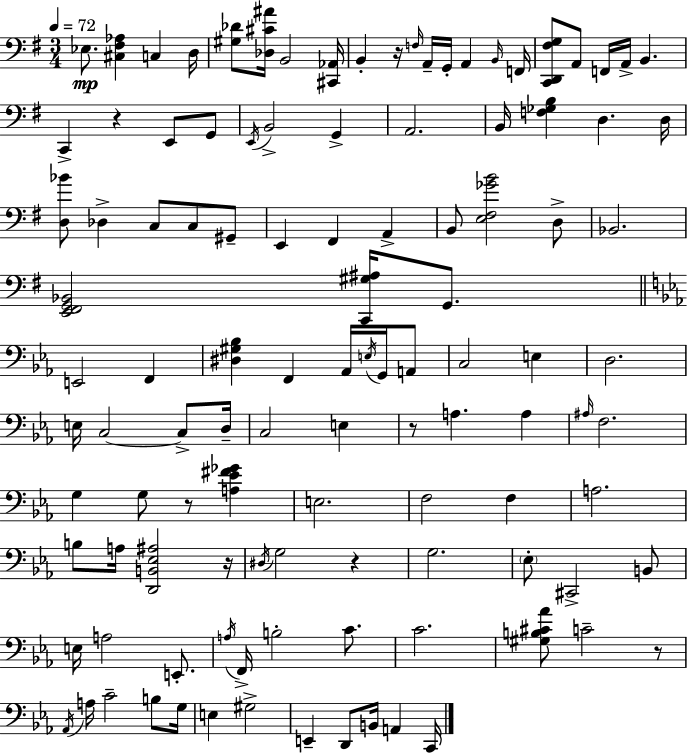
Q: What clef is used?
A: bass